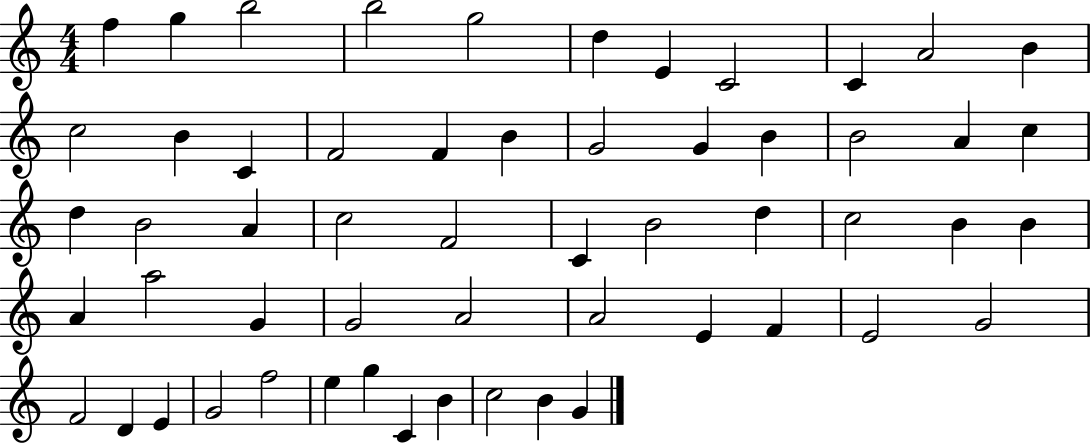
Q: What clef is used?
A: treble